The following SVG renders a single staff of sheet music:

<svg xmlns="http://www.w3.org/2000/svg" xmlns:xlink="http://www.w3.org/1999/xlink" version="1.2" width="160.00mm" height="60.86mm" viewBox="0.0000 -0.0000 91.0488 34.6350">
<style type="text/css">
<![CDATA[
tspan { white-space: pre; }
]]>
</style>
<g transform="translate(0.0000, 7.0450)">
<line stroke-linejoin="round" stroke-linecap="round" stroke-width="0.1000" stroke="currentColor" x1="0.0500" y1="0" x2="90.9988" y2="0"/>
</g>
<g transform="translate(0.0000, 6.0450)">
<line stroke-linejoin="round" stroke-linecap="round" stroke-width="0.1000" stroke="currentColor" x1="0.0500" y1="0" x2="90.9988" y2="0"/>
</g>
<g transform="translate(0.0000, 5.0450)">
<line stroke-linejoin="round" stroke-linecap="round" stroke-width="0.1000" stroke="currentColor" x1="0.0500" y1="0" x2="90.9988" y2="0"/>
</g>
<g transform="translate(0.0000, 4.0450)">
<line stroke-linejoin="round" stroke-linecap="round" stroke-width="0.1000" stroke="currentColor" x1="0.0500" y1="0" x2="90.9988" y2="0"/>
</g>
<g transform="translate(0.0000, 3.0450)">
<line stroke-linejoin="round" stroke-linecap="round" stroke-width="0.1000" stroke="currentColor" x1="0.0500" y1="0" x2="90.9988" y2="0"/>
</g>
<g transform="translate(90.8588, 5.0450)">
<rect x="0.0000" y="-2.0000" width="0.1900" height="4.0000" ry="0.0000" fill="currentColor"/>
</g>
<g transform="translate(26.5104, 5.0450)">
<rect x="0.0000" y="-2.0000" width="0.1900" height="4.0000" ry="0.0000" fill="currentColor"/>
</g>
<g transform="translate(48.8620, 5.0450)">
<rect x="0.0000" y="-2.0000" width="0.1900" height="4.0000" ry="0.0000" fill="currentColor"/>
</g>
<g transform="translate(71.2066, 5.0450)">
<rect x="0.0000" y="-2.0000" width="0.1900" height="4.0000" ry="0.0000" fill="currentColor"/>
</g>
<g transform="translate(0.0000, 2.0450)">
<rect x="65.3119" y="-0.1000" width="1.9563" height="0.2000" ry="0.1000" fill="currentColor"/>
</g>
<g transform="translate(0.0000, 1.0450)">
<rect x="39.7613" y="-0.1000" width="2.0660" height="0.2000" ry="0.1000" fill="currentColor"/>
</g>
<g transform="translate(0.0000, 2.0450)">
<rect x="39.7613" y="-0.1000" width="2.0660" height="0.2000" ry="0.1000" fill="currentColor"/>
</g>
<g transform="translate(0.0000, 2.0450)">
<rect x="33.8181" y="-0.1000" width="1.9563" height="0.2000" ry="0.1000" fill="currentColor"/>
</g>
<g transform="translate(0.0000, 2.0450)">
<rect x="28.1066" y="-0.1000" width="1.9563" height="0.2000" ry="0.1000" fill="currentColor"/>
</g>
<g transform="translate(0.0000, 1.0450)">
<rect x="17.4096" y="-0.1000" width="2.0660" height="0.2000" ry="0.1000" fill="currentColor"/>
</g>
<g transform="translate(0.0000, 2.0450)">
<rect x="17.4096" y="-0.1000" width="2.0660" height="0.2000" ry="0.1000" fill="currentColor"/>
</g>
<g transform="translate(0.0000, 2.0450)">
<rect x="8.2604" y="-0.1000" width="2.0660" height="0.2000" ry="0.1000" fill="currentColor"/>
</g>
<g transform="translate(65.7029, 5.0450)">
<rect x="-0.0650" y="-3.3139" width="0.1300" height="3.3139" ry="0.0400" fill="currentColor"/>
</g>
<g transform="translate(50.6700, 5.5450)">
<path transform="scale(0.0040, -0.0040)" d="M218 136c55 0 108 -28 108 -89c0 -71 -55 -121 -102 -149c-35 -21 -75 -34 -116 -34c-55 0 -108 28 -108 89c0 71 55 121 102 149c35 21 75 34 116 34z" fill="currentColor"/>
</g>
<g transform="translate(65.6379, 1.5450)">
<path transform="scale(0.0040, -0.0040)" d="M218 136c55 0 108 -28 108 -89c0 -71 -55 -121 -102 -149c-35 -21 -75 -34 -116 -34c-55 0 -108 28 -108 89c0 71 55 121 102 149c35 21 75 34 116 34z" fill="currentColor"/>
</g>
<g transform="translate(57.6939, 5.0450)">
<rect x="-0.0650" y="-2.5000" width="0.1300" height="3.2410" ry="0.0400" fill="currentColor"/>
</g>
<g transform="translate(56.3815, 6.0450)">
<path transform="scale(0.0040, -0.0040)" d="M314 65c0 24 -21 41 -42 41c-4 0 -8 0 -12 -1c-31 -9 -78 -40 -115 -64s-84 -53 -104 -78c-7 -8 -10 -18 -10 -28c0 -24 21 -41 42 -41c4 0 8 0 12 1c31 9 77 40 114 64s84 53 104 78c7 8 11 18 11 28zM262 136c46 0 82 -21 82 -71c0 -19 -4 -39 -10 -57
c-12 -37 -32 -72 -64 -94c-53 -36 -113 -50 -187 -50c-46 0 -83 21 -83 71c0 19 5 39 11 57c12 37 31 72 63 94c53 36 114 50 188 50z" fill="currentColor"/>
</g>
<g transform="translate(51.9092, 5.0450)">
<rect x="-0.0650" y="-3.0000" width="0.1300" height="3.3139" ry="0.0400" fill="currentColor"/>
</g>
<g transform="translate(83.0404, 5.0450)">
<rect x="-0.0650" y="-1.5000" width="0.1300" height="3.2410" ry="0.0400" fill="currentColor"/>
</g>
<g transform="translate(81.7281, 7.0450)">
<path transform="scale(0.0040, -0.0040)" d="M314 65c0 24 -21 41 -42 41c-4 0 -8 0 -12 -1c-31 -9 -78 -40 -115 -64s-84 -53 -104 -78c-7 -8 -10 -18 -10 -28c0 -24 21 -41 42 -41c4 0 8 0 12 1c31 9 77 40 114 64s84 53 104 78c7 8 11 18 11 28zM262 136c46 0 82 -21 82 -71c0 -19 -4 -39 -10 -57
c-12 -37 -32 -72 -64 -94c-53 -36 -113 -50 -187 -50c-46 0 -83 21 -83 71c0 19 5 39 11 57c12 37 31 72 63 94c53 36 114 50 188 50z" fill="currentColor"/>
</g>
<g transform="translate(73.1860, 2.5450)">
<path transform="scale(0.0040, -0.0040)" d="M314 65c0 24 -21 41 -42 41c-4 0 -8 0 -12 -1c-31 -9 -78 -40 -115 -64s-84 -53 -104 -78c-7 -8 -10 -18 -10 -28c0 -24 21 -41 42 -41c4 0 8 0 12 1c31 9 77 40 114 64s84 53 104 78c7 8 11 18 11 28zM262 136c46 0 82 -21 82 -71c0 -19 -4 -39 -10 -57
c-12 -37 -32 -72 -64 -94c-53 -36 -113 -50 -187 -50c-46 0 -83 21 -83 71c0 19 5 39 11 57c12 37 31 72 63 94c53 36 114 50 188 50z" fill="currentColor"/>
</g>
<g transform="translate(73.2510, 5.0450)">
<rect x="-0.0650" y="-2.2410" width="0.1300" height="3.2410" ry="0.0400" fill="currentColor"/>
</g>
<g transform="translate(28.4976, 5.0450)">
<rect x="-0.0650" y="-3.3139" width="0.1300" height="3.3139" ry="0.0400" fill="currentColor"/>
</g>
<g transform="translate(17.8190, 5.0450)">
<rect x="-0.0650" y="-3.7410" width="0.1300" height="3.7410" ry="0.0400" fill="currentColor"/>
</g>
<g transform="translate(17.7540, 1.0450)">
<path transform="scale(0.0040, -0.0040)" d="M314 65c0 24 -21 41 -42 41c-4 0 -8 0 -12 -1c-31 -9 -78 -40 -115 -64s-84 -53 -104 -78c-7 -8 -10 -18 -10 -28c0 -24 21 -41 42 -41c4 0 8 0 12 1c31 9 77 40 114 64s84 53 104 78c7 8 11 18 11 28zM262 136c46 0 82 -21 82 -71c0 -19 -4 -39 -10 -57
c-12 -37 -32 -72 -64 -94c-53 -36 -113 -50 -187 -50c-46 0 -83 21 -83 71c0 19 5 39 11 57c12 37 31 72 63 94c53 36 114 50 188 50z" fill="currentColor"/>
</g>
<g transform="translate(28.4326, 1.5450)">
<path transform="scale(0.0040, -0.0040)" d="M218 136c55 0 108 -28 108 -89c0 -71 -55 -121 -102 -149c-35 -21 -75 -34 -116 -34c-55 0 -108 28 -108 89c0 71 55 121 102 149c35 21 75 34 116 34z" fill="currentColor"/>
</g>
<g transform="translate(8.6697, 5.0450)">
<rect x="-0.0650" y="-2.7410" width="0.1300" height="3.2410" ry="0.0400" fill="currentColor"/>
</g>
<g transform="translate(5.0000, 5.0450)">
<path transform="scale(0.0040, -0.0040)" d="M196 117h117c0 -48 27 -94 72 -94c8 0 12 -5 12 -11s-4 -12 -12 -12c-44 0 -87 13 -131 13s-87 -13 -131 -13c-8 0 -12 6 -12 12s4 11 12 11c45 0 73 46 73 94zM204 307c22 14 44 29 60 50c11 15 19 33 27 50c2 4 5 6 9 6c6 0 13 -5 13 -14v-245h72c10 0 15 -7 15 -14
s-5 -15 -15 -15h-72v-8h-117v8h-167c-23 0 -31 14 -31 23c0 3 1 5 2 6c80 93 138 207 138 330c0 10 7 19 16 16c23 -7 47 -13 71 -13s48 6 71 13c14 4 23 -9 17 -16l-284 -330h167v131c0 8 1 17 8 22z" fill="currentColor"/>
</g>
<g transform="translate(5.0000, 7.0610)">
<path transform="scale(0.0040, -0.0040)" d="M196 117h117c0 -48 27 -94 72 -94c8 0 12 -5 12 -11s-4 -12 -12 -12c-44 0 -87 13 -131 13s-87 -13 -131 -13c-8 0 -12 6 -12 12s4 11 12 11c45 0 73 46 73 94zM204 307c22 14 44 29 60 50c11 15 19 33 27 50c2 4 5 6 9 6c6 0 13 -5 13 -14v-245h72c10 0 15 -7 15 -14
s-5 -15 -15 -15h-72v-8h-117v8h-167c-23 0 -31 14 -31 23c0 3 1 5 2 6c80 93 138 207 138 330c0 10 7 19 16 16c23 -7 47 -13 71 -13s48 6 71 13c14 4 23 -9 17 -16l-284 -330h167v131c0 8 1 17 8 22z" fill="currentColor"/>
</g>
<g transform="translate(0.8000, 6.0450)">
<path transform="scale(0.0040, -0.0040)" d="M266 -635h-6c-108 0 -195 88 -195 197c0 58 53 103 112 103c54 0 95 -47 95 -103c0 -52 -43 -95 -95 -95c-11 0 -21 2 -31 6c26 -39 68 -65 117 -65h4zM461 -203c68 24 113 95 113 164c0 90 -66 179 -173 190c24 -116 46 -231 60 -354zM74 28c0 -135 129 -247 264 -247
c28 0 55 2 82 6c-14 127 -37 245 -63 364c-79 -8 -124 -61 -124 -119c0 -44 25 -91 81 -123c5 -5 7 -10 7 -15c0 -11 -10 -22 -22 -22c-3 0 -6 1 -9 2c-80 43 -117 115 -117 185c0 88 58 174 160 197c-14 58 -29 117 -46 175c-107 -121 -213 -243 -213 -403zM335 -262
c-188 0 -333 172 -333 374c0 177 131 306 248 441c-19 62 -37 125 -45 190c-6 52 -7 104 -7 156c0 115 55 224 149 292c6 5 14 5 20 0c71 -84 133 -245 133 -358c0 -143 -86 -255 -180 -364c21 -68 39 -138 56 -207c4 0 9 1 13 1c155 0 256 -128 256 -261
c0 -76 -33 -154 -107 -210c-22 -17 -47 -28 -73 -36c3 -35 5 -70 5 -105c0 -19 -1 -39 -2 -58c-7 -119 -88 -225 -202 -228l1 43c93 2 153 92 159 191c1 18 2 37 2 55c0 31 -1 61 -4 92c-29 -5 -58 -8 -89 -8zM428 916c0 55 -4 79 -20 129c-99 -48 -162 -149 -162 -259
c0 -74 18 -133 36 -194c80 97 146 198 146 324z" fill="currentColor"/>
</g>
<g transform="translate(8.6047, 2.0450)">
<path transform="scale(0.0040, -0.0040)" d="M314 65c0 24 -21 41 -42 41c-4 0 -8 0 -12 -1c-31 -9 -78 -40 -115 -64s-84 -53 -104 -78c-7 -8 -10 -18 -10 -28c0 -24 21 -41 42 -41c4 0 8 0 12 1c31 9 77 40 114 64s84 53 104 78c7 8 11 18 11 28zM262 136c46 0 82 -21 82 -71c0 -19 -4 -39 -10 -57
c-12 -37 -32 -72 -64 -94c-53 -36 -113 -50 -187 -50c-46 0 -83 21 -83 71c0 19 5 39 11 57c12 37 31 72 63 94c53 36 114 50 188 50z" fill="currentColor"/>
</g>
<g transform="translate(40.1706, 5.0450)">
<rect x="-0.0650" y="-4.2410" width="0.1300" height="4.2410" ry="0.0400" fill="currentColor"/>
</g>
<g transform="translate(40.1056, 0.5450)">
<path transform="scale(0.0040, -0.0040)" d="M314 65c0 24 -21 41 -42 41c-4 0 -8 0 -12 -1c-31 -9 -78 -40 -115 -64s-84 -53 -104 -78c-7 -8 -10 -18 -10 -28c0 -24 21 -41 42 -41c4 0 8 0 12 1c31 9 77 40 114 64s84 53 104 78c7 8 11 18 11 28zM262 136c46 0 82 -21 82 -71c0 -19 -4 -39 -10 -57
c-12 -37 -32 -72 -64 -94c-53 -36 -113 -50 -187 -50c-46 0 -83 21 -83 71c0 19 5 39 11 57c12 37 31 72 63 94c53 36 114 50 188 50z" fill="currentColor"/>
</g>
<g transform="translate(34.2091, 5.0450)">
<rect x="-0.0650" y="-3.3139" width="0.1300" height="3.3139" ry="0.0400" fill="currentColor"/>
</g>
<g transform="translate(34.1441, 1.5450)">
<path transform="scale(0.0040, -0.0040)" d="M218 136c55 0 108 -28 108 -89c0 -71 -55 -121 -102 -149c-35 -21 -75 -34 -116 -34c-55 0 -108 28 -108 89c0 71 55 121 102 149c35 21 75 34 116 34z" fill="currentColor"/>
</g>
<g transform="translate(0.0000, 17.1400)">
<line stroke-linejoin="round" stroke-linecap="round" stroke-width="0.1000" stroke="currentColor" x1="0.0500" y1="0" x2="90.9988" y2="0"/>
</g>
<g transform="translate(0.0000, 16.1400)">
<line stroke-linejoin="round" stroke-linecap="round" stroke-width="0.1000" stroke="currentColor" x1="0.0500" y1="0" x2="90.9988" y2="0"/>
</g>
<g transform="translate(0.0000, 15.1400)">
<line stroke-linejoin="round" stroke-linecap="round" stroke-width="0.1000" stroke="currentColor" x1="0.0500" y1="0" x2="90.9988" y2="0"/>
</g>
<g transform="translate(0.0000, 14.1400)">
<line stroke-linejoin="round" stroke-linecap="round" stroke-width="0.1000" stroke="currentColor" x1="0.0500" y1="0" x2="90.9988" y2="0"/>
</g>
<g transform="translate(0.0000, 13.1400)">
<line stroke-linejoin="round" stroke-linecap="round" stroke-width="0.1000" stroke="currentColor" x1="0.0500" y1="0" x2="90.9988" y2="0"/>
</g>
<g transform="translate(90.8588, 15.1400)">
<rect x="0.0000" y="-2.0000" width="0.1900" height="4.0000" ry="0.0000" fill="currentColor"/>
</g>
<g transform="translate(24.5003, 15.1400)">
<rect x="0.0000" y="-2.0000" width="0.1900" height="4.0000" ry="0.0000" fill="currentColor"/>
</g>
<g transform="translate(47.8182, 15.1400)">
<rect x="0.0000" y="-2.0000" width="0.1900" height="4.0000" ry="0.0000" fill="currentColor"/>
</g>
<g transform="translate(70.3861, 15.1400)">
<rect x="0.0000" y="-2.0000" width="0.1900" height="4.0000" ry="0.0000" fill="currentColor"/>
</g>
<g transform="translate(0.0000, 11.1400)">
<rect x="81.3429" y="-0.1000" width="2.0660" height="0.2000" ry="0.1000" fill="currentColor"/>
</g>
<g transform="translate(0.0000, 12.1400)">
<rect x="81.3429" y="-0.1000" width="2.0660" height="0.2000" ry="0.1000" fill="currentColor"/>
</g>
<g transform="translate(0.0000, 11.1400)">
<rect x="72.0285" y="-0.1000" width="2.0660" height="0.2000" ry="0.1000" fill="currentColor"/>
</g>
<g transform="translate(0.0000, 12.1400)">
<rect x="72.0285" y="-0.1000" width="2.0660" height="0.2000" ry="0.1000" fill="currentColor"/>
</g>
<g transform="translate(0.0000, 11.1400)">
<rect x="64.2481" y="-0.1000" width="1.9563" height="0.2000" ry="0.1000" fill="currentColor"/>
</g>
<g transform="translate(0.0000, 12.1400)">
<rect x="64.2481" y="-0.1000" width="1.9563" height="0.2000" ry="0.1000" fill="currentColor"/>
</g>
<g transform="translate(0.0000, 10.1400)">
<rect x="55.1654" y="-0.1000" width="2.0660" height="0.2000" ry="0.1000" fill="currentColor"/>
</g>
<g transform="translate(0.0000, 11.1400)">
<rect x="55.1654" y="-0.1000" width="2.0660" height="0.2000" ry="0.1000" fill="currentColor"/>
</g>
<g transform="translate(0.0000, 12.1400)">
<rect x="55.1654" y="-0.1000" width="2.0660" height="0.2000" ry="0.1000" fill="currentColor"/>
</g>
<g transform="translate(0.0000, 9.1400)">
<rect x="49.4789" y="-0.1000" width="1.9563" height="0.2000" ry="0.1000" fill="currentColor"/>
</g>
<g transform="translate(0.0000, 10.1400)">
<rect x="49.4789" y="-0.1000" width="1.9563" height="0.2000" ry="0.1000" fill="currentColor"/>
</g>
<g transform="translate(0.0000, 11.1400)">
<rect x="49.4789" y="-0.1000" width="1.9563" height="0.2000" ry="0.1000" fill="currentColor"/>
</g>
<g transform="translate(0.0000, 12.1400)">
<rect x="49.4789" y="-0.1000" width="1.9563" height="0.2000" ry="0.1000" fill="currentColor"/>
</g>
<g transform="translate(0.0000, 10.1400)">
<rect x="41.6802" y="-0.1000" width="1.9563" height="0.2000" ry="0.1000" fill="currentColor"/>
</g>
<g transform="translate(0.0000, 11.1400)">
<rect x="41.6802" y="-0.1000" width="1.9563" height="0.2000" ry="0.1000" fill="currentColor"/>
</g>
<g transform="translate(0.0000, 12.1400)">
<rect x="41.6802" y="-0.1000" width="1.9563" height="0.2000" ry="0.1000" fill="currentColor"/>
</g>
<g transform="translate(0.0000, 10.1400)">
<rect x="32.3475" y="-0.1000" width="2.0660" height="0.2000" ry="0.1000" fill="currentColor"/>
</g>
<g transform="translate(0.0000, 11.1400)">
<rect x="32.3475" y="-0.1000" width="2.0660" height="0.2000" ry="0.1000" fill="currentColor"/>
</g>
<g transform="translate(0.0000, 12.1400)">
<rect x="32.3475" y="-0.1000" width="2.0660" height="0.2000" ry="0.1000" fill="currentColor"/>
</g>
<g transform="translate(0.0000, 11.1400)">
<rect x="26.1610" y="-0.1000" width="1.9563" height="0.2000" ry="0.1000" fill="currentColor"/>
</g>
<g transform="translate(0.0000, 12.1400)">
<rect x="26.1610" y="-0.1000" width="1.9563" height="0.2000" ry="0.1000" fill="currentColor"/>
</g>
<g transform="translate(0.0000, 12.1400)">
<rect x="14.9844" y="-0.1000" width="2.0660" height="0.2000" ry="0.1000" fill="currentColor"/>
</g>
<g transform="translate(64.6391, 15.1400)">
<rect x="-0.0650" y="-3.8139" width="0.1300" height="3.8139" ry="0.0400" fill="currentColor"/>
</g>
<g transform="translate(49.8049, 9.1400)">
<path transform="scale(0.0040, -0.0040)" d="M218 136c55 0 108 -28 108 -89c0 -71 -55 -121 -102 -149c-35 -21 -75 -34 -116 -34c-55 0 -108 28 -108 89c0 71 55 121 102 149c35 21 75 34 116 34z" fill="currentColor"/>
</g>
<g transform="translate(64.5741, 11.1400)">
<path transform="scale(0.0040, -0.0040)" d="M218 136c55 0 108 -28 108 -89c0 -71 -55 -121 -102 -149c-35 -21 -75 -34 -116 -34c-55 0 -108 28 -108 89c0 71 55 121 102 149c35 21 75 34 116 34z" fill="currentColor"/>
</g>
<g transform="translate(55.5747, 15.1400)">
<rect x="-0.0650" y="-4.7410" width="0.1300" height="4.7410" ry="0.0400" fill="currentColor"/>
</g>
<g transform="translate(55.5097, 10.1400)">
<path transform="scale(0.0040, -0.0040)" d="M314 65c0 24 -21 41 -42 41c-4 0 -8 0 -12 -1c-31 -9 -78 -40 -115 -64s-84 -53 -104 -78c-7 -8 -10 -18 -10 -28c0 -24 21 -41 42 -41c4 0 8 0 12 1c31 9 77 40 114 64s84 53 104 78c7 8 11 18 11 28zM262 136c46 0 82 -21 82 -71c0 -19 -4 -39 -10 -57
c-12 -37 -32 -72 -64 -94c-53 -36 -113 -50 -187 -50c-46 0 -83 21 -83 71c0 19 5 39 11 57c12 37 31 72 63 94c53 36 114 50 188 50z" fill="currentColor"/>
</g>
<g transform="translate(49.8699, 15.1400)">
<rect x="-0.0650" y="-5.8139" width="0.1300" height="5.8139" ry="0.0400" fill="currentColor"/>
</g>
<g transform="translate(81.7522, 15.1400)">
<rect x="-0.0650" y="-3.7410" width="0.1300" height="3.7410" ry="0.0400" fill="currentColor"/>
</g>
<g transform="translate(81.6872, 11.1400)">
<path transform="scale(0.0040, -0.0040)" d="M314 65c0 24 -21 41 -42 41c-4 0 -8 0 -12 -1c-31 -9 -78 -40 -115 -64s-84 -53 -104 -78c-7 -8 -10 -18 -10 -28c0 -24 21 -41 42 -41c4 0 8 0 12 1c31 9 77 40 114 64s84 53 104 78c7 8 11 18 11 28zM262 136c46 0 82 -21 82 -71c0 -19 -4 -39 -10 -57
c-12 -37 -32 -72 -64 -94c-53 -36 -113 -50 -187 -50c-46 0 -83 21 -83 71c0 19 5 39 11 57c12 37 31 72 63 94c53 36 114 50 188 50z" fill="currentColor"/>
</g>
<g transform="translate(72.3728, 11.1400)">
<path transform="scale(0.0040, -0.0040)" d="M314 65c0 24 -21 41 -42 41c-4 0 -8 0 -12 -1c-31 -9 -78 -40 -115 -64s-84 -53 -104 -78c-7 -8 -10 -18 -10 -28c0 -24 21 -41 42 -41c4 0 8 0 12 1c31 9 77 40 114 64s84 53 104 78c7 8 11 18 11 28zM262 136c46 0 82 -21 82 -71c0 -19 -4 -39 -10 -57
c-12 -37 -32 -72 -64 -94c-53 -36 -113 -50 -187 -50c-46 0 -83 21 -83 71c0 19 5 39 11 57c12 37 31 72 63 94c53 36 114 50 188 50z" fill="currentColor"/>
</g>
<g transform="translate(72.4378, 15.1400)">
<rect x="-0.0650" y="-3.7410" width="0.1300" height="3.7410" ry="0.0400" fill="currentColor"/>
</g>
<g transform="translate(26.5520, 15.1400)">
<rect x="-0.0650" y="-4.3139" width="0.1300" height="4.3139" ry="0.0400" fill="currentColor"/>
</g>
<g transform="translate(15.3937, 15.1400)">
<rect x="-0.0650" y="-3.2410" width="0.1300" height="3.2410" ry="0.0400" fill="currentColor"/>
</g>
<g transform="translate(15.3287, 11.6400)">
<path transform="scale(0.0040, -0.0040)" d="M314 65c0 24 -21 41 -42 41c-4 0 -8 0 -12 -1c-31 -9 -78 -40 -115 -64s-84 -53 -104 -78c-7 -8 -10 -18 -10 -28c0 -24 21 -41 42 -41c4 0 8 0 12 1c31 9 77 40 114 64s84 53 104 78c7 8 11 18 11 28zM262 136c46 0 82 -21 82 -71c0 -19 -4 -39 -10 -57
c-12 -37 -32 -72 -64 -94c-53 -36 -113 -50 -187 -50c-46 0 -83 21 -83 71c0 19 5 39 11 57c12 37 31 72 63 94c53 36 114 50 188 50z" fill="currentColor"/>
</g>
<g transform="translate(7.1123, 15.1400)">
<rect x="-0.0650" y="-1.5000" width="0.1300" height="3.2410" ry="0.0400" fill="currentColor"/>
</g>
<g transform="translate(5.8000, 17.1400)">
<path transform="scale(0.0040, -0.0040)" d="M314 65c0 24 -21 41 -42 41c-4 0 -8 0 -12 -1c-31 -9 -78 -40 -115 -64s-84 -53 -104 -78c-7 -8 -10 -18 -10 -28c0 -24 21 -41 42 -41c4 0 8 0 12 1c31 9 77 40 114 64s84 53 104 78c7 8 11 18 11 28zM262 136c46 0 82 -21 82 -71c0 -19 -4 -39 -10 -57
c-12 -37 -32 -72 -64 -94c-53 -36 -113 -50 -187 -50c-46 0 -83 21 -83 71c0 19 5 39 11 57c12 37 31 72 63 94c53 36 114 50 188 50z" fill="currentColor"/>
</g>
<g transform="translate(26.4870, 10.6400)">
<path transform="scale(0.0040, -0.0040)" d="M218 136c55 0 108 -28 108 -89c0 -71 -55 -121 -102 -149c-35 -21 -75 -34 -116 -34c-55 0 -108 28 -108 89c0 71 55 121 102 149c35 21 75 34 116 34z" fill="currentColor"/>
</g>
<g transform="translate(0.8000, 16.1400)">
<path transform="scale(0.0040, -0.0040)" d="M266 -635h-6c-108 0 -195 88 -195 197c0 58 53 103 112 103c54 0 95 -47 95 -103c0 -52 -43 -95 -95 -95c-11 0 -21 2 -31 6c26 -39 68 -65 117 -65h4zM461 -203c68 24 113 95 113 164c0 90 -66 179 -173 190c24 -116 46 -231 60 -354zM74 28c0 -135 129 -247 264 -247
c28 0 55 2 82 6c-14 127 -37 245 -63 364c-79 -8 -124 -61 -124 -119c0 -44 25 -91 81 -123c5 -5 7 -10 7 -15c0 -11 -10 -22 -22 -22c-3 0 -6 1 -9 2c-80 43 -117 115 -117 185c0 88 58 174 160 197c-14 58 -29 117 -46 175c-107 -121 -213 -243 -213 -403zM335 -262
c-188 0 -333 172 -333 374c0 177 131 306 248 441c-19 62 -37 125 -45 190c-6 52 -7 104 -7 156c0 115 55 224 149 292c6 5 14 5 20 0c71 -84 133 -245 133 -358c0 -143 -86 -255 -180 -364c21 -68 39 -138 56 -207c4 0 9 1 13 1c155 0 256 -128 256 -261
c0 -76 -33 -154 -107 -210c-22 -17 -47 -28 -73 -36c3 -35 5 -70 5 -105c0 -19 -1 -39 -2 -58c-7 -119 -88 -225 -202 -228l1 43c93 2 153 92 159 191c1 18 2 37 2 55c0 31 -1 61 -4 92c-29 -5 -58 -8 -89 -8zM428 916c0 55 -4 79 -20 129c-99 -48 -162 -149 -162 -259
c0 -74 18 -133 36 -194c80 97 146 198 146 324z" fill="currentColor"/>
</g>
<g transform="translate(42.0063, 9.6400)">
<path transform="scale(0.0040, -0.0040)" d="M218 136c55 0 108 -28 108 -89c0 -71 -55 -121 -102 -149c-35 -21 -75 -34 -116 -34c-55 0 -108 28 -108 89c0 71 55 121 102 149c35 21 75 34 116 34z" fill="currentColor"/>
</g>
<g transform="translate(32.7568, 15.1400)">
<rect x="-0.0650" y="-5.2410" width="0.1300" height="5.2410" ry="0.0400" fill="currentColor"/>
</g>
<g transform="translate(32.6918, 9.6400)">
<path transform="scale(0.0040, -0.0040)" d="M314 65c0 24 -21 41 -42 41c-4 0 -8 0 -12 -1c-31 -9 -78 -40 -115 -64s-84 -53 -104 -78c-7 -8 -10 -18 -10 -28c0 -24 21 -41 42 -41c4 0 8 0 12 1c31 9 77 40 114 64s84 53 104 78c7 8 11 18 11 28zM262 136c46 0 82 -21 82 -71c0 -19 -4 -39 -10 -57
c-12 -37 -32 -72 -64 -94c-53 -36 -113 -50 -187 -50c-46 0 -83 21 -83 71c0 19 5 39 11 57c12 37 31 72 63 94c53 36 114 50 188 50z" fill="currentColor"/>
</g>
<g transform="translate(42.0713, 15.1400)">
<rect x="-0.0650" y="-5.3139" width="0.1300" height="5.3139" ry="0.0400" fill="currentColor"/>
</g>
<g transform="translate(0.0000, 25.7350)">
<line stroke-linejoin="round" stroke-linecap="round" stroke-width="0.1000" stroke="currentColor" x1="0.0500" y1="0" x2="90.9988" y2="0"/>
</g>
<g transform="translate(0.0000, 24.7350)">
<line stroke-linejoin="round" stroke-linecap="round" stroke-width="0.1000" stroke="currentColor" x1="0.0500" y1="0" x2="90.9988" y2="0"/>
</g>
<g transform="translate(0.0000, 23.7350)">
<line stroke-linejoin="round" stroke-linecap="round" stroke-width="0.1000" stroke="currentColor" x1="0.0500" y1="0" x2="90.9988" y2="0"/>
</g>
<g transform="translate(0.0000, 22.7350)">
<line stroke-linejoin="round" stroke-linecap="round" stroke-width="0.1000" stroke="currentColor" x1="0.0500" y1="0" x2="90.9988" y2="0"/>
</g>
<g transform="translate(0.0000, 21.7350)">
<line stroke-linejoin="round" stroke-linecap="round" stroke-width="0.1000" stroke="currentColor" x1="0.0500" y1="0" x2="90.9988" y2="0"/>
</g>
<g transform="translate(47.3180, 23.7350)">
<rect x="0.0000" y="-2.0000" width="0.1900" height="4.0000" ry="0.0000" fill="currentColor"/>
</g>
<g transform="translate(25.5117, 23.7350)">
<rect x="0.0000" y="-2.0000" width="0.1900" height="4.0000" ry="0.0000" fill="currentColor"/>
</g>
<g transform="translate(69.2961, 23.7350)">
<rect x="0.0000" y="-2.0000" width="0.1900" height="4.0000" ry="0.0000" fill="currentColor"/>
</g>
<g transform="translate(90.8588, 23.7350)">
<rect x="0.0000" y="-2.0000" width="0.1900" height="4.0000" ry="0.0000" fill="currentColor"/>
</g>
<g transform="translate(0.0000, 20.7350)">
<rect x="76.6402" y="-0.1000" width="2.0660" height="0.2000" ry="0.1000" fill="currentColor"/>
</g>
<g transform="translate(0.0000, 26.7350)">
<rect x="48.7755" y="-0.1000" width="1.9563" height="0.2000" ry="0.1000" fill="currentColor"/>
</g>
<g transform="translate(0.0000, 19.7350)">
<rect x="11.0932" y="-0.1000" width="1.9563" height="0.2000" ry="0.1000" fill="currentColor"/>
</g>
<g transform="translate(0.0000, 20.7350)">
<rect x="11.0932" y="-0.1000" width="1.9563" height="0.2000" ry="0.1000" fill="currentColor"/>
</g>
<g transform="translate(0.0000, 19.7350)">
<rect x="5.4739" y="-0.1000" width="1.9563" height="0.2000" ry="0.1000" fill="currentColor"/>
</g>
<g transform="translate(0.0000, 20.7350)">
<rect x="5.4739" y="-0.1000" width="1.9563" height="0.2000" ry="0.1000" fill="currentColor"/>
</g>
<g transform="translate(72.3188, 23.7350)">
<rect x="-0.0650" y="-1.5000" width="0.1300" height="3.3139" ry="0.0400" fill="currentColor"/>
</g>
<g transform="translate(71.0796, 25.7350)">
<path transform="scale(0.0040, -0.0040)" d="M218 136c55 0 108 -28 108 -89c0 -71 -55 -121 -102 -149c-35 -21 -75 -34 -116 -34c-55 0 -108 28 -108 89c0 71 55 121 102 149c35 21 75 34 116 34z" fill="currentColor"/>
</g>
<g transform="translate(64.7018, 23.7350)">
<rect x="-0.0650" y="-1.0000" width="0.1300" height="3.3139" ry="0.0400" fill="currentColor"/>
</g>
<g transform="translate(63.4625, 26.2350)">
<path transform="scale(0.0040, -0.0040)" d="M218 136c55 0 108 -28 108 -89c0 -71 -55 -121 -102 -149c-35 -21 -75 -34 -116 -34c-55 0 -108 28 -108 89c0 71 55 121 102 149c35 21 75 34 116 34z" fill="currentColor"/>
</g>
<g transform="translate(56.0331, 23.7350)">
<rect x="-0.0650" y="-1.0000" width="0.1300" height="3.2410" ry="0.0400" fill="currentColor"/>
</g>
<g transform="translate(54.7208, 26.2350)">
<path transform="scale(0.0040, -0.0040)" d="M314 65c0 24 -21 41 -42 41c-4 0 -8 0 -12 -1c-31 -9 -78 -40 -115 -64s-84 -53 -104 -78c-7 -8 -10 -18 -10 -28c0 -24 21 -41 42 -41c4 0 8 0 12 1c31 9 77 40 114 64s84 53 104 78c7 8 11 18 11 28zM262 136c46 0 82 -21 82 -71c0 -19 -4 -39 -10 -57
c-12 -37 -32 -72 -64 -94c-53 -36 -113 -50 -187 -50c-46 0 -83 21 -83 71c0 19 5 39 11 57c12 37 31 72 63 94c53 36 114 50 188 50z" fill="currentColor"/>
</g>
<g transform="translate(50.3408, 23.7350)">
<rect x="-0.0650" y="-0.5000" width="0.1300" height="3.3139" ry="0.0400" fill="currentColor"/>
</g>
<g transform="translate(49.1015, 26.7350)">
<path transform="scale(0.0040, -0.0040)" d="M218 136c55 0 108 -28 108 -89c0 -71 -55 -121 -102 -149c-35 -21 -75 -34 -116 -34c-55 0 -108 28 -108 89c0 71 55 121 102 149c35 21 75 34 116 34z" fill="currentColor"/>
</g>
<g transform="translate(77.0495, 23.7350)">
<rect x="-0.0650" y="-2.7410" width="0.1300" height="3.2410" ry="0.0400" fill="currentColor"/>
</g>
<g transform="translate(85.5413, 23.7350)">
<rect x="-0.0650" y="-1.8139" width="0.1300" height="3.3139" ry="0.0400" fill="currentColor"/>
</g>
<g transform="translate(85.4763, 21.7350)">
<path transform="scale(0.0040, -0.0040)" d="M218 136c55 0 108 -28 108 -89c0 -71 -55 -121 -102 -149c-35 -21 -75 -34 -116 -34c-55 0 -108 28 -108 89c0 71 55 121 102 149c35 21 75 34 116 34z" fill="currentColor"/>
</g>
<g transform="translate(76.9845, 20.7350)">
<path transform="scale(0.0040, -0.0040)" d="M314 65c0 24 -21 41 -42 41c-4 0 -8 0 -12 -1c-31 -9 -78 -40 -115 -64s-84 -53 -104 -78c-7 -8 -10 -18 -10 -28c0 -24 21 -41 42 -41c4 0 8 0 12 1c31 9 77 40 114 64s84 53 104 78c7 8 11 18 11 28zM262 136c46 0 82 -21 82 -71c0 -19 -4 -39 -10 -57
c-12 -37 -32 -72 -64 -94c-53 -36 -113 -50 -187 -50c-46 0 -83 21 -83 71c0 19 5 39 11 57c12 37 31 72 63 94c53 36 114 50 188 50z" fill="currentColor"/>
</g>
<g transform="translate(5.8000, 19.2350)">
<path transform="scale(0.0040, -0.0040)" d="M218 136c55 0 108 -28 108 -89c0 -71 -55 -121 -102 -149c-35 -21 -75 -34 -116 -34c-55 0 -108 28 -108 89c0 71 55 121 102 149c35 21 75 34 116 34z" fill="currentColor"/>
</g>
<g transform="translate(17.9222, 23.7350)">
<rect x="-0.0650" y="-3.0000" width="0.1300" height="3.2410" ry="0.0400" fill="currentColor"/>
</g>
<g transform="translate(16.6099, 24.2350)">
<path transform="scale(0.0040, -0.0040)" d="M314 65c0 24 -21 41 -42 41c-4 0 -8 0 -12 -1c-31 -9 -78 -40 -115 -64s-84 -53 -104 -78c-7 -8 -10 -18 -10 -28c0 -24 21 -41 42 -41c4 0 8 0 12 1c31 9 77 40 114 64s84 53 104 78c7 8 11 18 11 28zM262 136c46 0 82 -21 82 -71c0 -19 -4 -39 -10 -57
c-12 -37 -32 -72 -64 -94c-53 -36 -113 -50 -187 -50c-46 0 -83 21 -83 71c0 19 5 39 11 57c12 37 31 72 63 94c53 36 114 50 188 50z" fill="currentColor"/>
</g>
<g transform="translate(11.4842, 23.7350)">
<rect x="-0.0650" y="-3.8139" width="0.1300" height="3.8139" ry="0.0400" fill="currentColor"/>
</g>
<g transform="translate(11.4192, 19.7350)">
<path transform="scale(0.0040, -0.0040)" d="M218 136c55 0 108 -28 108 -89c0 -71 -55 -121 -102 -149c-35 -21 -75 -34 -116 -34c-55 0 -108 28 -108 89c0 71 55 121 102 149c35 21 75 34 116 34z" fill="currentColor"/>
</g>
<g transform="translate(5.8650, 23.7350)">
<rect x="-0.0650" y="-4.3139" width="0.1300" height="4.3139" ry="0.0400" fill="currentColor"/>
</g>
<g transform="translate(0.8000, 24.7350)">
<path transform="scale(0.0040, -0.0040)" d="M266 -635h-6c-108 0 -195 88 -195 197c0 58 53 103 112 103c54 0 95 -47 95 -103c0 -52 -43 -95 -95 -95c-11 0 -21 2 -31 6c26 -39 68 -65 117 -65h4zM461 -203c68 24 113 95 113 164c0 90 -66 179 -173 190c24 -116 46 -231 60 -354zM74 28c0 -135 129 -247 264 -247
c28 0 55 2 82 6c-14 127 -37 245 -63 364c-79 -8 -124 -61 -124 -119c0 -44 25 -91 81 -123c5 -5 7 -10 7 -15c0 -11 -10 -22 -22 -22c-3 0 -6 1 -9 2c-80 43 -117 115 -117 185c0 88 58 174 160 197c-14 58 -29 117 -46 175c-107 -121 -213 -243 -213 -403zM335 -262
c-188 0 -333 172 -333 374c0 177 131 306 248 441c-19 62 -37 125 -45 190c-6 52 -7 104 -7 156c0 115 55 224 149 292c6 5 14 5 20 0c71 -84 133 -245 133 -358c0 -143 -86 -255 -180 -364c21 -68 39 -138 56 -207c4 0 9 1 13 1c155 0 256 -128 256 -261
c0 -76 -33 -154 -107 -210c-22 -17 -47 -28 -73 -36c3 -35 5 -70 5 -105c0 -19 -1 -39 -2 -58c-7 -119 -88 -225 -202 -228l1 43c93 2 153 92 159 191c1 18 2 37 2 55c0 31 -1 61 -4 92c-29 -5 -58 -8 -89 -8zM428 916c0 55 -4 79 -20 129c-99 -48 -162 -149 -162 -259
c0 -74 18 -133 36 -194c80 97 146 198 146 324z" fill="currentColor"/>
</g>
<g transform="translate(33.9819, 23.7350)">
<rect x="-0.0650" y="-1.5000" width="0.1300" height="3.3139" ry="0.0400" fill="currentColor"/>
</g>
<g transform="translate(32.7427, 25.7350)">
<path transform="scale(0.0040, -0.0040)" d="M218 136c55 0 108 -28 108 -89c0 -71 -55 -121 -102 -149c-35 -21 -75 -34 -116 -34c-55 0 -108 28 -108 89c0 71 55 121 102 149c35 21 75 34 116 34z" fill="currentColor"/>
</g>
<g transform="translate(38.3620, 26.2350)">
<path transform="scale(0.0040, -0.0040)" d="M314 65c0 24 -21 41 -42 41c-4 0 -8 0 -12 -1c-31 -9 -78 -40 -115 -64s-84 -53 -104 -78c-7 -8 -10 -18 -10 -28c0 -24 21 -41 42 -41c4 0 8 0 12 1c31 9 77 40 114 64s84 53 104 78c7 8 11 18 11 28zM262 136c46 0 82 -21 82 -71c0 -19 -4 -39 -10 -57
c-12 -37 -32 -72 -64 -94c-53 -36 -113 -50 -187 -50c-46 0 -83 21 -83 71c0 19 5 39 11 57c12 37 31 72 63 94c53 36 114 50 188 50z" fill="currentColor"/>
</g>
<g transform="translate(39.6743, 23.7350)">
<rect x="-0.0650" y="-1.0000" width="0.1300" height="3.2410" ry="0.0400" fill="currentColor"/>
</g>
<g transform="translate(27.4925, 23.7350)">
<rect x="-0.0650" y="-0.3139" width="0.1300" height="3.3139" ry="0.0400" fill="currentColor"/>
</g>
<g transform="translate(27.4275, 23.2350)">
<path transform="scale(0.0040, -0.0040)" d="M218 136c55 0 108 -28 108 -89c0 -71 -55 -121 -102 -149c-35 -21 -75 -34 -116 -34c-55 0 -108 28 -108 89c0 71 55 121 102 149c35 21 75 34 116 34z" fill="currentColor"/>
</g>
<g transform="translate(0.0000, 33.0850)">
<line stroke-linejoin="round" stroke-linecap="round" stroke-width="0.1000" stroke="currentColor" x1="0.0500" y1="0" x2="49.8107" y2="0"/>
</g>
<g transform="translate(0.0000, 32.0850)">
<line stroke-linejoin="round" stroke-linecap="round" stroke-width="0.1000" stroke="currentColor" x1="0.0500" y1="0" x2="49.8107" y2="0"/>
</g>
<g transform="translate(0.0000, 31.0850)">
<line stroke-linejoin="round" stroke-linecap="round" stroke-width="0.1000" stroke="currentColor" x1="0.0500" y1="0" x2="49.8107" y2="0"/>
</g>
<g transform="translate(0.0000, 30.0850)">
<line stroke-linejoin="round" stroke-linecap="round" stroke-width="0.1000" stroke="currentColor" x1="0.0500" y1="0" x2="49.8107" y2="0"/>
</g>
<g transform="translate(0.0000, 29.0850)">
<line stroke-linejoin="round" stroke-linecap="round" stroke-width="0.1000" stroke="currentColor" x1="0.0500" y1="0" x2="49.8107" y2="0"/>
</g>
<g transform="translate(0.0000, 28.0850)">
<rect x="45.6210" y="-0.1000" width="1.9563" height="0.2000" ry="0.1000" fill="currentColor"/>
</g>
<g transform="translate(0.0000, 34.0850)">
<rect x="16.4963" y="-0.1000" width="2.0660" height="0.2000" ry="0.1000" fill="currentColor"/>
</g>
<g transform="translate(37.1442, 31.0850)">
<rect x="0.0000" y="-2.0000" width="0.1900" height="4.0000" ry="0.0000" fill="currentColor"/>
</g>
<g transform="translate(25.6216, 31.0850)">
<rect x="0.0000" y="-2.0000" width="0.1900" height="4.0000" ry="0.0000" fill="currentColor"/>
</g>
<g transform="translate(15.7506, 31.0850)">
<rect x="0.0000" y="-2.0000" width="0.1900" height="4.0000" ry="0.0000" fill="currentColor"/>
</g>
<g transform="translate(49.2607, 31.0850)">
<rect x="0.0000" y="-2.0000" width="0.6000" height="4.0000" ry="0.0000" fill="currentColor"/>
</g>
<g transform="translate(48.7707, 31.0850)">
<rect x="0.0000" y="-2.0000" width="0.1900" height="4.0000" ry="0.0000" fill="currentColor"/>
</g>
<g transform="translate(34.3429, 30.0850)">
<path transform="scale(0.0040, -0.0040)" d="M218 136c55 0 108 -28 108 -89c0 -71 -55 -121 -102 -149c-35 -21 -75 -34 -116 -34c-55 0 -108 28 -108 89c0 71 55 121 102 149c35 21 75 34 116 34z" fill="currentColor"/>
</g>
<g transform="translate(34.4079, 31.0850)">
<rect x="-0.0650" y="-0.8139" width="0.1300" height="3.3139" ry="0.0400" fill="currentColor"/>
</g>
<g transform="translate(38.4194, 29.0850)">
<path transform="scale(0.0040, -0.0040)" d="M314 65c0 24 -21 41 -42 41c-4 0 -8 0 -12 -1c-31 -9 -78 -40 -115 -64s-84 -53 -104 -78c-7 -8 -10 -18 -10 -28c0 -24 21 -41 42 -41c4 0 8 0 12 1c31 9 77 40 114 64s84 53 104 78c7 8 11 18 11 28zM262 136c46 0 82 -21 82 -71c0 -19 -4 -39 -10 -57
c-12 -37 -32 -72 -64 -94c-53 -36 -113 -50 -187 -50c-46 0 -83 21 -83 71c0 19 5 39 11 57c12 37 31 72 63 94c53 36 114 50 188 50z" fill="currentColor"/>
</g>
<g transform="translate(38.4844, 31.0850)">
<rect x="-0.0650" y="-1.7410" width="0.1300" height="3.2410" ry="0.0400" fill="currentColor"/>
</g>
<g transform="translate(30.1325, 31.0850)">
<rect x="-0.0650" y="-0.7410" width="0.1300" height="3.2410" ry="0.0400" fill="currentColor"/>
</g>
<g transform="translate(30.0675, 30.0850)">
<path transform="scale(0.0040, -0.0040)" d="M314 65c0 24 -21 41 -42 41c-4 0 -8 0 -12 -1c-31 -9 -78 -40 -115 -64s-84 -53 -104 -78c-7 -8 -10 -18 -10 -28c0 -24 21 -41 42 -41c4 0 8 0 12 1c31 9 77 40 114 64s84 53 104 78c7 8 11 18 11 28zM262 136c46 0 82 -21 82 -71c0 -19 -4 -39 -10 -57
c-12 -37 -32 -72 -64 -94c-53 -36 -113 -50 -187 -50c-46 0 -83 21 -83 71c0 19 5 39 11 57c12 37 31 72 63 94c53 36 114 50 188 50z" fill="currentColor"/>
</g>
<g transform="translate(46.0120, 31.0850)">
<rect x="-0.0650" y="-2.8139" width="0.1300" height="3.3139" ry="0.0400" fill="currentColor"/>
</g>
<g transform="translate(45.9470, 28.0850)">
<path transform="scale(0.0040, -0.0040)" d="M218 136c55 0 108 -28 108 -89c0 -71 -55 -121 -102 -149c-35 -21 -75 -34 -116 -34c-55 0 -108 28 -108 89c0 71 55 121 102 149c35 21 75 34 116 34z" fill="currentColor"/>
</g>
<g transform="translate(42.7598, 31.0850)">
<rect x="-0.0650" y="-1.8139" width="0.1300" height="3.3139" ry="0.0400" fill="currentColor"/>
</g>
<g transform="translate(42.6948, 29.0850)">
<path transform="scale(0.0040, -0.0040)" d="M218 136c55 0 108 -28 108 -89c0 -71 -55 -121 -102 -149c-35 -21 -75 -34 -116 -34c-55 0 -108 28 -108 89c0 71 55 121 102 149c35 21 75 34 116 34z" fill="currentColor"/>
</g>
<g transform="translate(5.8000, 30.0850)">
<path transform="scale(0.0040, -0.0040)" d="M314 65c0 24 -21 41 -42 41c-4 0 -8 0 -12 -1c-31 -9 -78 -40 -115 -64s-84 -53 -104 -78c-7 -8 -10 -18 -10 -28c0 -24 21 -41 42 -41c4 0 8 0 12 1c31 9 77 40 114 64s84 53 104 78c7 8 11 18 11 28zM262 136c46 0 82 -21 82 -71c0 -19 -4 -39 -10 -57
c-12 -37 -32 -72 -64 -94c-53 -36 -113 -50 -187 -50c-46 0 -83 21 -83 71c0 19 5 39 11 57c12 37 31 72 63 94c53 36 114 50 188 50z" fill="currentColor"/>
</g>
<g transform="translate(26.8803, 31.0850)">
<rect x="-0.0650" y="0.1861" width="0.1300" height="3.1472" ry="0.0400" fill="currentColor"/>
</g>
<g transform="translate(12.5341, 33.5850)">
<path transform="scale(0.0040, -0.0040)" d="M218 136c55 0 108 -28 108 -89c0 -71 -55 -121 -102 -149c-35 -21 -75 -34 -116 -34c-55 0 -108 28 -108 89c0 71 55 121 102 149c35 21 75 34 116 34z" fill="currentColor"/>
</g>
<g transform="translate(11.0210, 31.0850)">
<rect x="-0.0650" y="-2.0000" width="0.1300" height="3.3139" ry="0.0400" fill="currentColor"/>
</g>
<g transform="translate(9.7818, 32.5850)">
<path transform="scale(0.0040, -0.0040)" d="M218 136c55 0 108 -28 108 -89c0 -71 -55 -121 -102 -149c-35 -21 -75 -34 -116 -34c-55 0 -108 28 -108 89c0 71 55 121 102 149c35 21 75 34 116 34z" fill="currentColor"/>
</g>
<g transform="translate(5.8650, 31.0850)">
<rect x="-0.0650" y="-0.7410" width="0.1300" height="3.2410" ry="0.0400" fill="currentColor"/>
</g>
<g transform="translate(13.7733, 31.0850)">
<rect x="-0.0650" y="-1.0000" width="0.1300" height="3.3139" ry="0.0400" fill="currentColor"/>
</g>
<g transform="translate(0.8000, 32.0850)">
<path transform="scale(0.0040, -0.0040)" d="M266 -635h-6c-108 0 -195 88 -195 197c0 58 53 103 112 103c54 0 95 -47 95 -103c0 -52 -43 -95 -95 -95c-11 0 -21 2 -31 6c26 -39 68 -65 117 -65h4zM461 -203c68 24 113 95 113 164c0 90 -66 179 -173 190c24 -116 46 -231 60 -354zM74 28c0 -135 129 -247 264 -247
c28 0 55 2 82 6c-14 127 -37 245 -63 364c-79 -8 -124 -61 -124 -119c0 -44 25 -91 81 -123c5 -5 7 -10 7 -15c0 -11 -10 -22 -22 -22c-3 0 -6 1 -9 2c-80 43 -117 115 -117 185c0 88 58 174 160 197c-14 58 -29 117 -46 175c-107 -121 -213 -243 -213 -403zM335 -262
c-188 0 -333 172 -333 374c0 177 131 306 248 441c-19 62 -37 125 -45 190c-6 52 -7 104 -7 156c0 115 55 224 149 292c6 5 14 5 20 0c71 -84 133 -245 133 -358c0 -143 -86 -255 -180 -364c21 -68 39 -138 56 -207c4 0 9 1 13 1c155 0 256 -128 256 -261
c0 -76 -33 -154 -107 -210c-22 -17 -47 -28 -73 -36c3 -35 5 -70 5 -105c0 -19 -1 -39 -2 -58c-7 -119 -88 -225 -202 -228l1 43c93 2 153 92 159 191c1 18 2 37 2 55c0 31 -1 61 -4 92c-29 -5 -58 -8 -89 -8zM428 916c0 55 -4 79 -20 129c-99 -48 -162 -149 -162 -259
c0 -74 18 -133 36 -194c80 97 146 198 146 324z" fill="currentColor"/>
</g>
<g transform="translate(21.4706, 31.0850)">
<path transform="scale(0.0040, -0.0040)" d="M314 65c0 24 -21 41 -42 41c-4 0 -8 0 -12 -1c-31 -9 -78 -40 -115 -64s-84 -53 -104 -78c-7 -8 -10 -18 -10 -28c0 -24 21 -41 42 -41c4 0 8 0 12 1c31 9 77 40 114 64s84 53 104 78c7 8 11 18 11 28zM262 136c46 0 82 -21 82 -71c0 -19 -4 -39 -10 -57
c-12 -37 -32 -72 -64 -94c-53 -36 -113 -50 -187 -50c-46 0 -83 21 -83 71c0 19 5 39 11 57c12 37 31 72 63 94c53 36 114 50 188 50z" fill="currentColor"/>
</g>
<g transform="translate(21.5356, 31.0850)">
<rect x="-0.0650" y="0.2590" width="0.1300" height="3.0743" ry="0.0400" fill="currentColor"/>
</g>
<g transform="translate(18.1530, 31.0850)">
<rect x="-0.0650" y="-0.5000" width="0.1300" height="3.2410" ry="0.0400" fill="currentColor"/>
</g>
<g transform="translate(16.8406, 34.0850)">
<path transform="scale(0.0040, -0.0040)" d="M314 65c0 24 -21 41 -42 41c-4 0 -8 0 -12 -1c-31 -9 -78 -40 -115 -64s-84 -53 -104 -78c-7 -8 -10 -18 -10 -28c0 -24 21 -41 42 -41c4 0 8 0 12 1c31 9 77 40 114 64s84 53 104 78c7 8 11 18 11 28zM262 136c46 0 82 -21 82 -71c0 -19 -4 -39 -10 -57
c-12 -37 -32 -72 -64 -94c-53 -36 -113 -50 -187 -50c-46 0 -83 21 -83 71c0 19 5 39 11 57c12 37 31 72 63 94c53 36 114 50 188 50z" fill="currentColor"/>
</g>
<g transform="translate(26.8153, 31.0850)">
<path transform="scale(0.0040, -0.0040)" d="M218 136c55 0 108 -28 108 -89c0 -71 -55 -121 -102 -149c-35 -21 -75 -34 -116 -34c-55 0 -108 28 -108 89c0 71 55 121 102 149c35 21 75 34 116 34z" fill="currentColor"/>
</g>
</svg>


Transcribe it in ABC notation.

X:1
T:
M:4/4
L:1/8
K:C
a4 c'4 | b2 b2 d'4 | A2 G4 b2 | g4 E4 |
E4 b4 | d'2 f'4 f'2 | g'2 e'4 c'2 | c'4 c'4 |
d'2 c'2 A4 | c2 E2 D4 | C2 D4 D2 | E2 a4 f2 |
d4 F2 D2 | C4 B4 | B2 d4 d2 | f4 f2 a2 |]